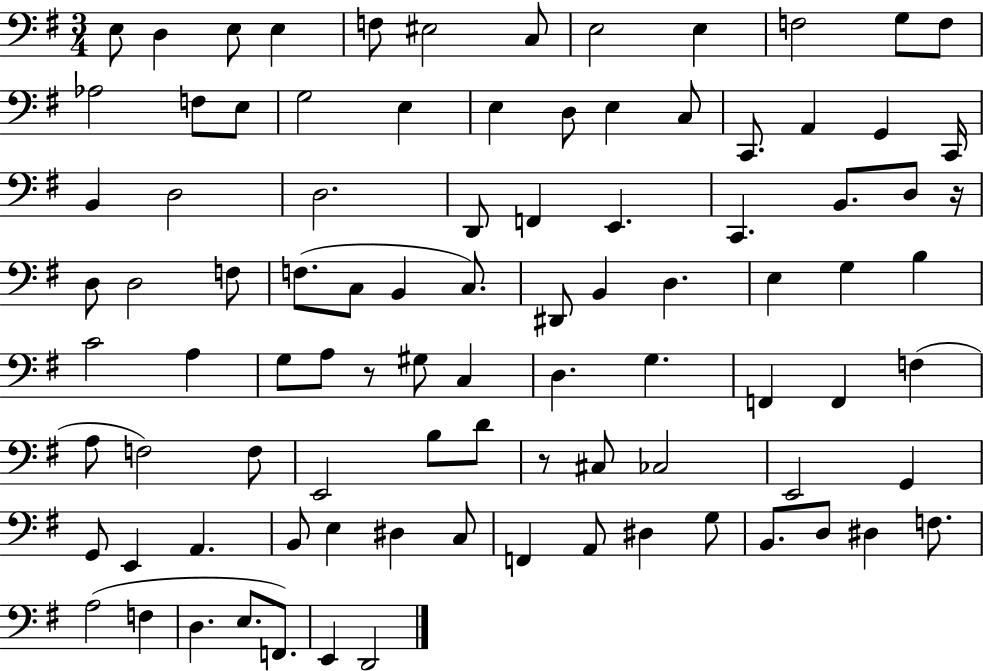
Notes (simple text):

E3/e D3/q E3/e E3/q F3/e E#3/h C3/e E3/h E3/q F3/h G3/e F3/e Ab3/h F3/e E3/e G3/h E3/q E3/q D3/e E3/q C3/e C2/e. A2/q G2/q C2/s B2/q D3/h D3/h. D2/e F2/q E2/q. C2/q. B2/e. D3/e R/s D3/e D3/h F3/e F3/e. C3/e B2/q C3/e. D#2/e B2/q D3/q. E3/q G3/q B3/q C4/h A3/q G3/e A3/e R/e G#3/e C3/q D3/q. G3/q. F2/q F2/q F3/q A3/e F3/h F3/e E2/h B3/e D4/e R/e C#3/e Cb3/h E2/h G2/q G2/e E2/q A2/q. B2/e E3/q D#3/q C3/e F2/q A2/e D#3/q G3/e B2/e. D3/e D#3/q F3/e. A3/h F3/q D3/q. E3/e. F2/e. E2/q D2/h